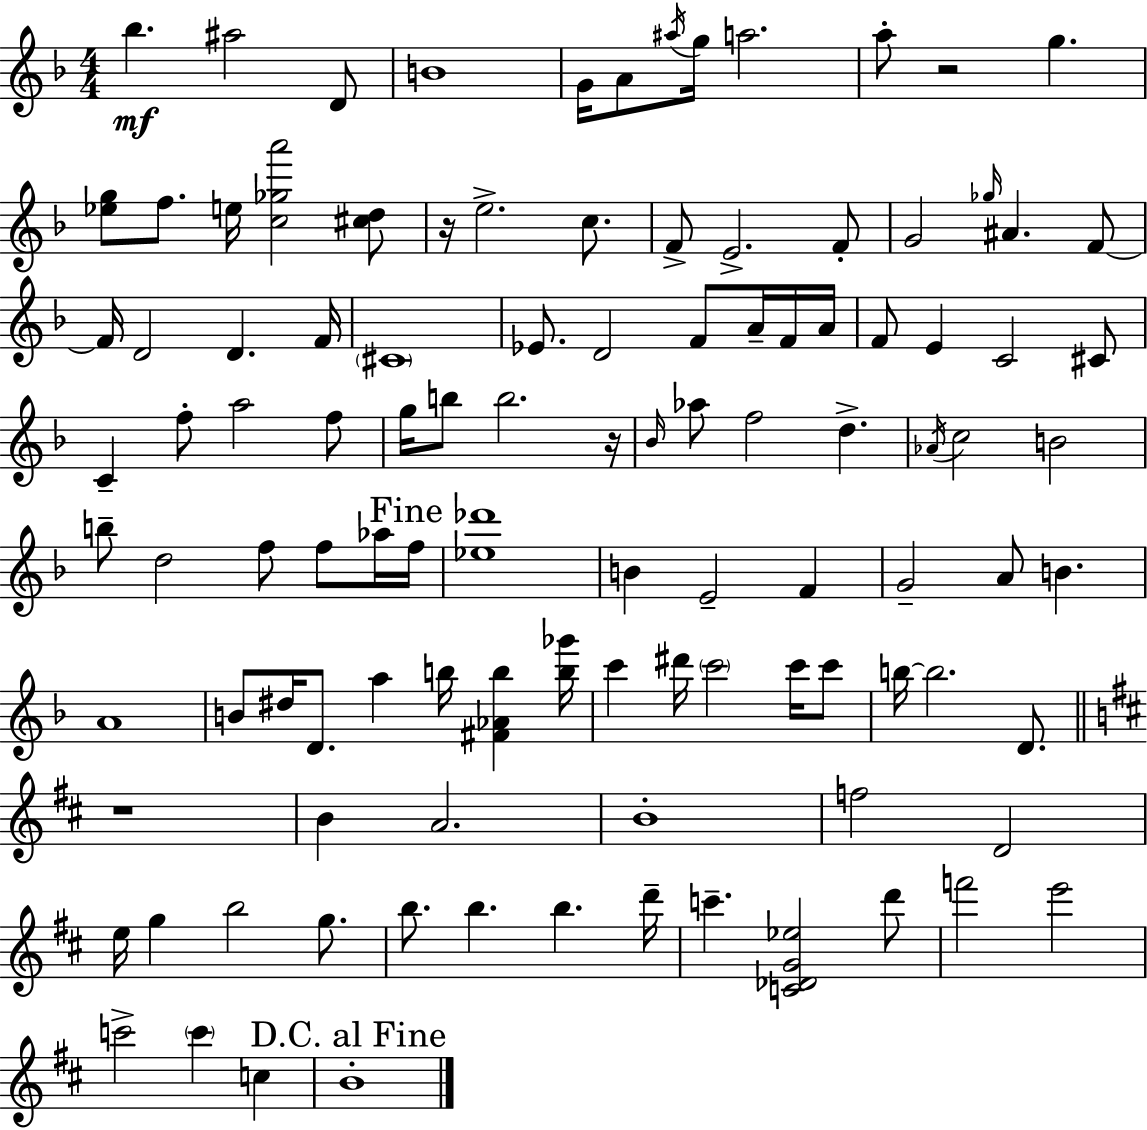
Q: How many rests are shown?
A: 4